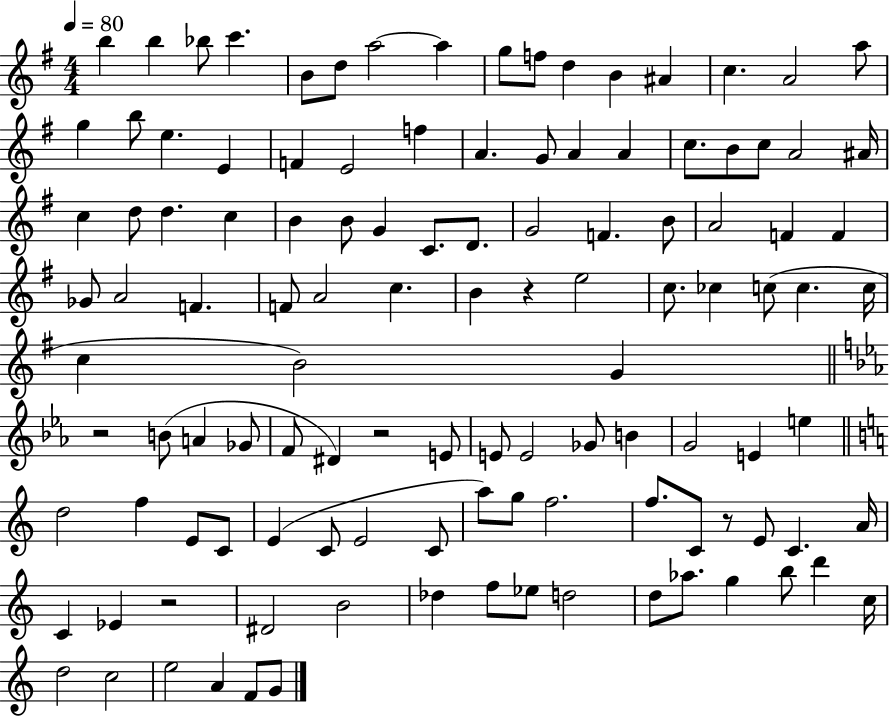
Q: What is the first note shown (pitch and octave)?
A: B5